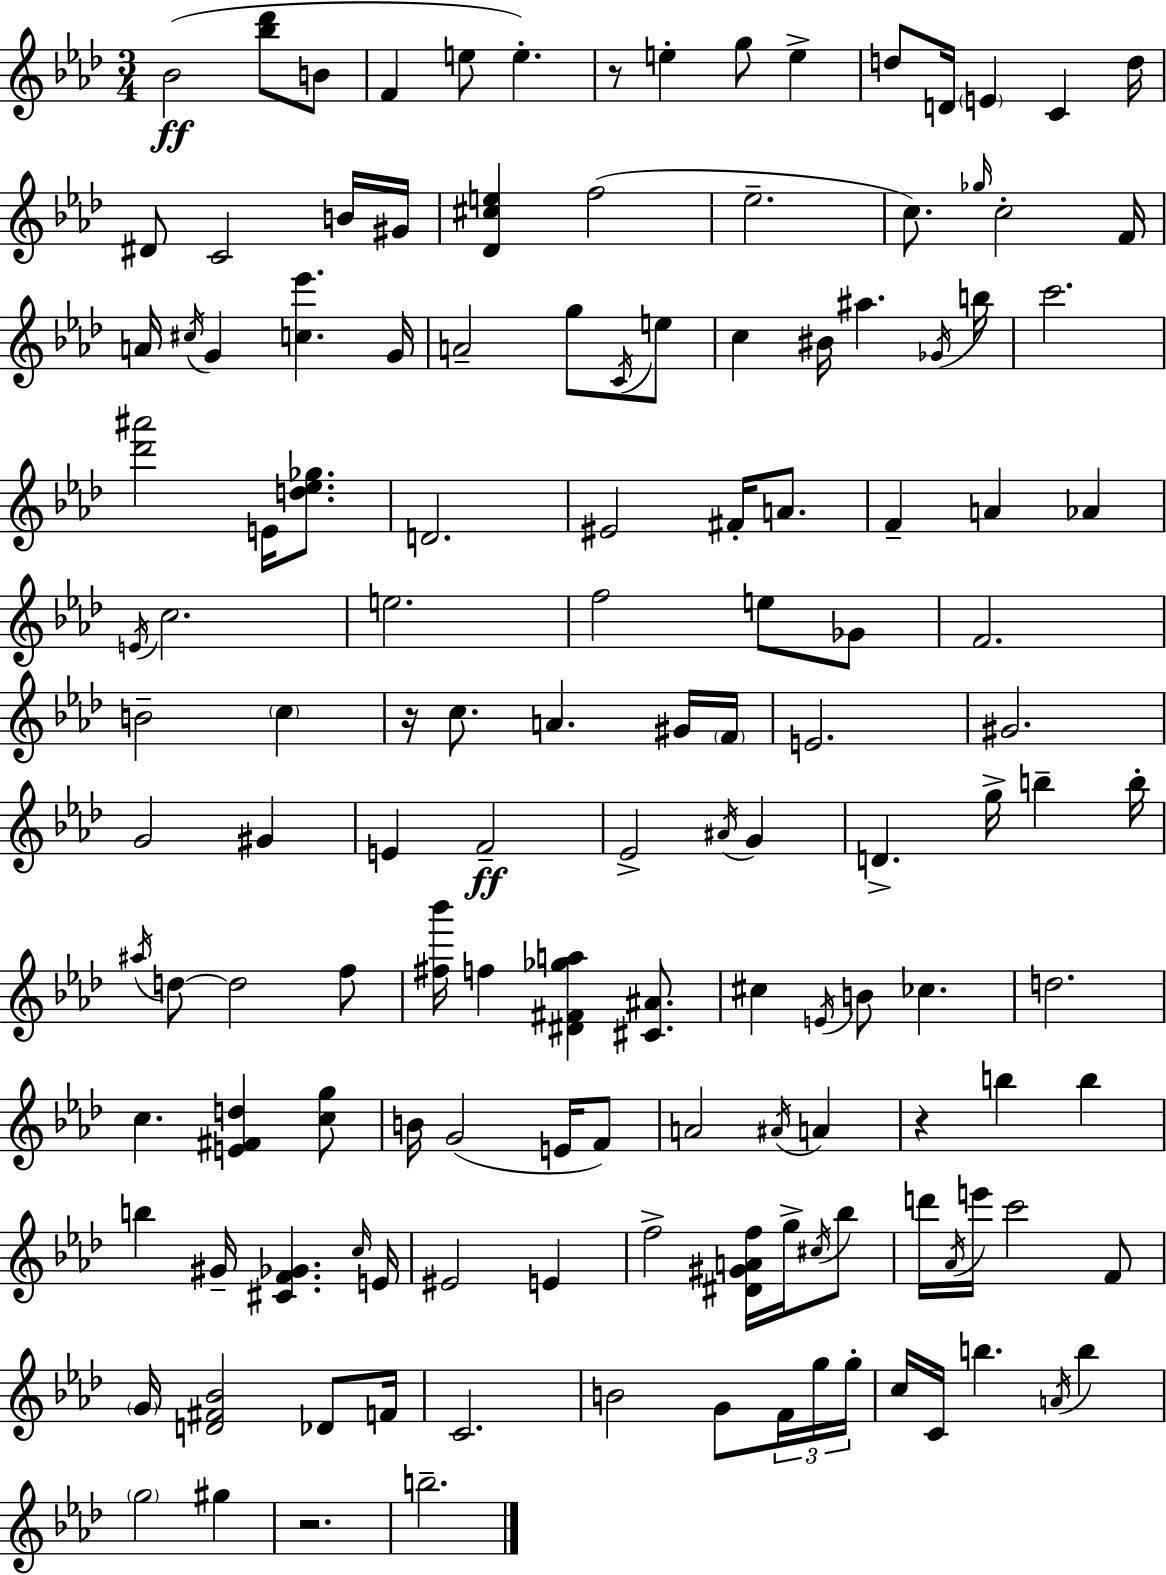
{
  \clef treble
  \numericTimeSignature
  \time 3/4
  \key f \minor
  bes'2(\ff <bes'' des'''>8 b'8 | f'4 e''8 e''4.-.) | r8 e''4-. g''8 e''4-> | d''8 d'16 \parenthesize e'4 c'4 d''16 | \break dis'8 c'2 b'16 gis'16 | <des' cis'' e''>4 f''2( | ees''2.-- | c''8.) \grace { ges''16 } c''2-. f'16 | \break a'16 \acciaccatura { cis''16 } g'4 <c'' ees'''>4. g'16 | a'2-- g''8 \acciaccatura { c'16 } e''8 | c''4 bis'16 ais''4. \acciaccatura { ges'16 } b''16 | c'''2. | \break <des''' ais'''>2 e'16 <d'' ees'' ges''>8. | d'2. | eis'2 fis'16-. a'8. | f'4-- a'4 aes'4 | \break \acciaccatura { e'16 } c''2. | e''2. | f''2 e''8 ges'8 | f'2. | \break b'2-- \parenthesize c''4 | r16 c''8. a'4. gis'16 \parenthesize f'16 | e'2. | gis'2. | \break g'2 gis'4 | e'4 f'2--\ff | ees'2-> \acciaccatura { ais'16 } g'4 | d'4.-> g''16-> b''4-- b''16-. | \break \acciaccatura { ais''16 } d''8~ d''2 f''8 | <fis'' bes'''>16 f''4 <dis' fis' ges'' a''>4 <cis' ais'>8. | cis''4 \acciaccatura { e'16 } b'8 ces''4. | d''2. | \break c''4. <e' fis' d''>4 <c'' g''>8 | b'16 g'2( e'16 f'8) | a'2 \acciaccatura { ais'16 } a'4 | r4 b''4 b''4 | \break b''4 gis'16-- <cis' f' ges'>4. \grace { c''16 } e'16 | eis'2 e'4 | f''2-> <dis' gis' a' f''>16 g''16-> \acciaccatura { cis''16 } bes''8 | d'''16 \acciaccatura { aes'16 } e'''16 c'''2 f'8 | \break \parenthesize g'16 <d' fis' bes'>2 des'8 f'16 | c'2. | b'2 g'8 \tuplet 3/2 { f'16 g''16 g''16-. } | c''16 c'16 b''4. \acciaccatura { a'16 } b''4 | \break \parenthesize g''2 gis''4 | r2. | b''2.-- | \bar "|."
}